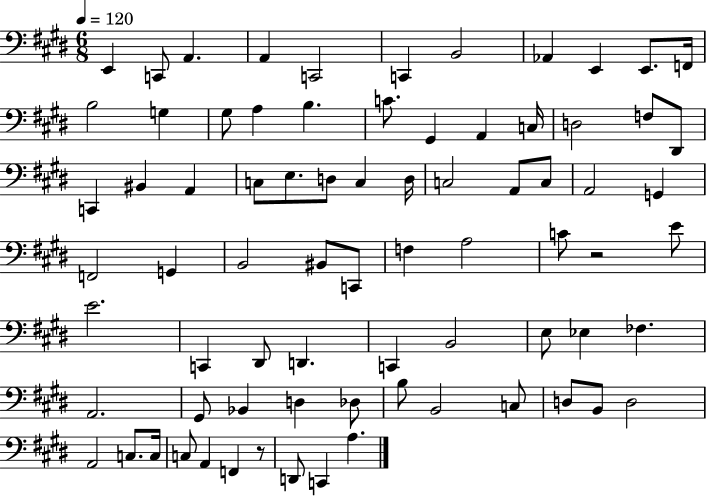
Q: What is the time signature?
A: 6/8